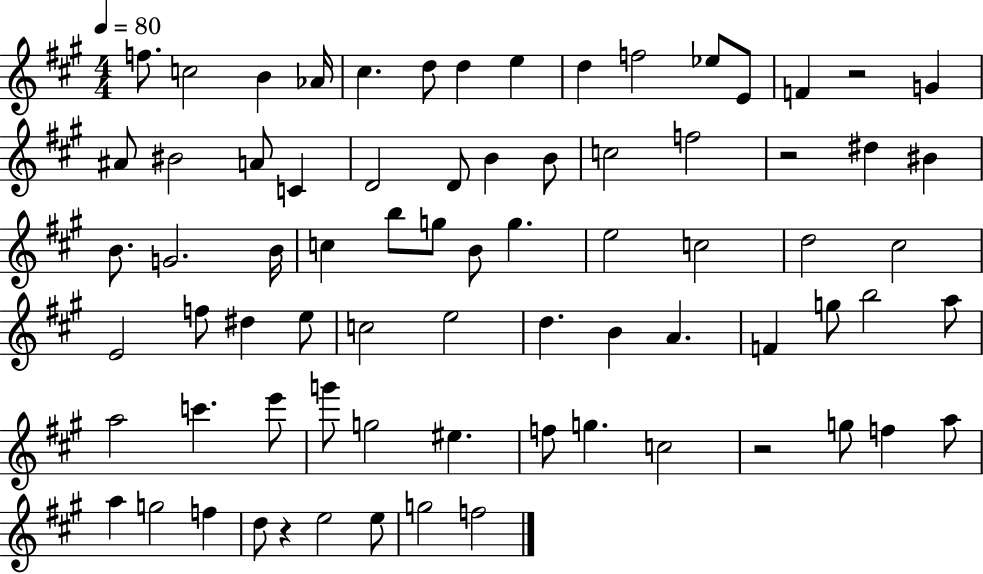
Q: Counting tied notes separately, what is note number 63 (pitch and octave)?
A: A5